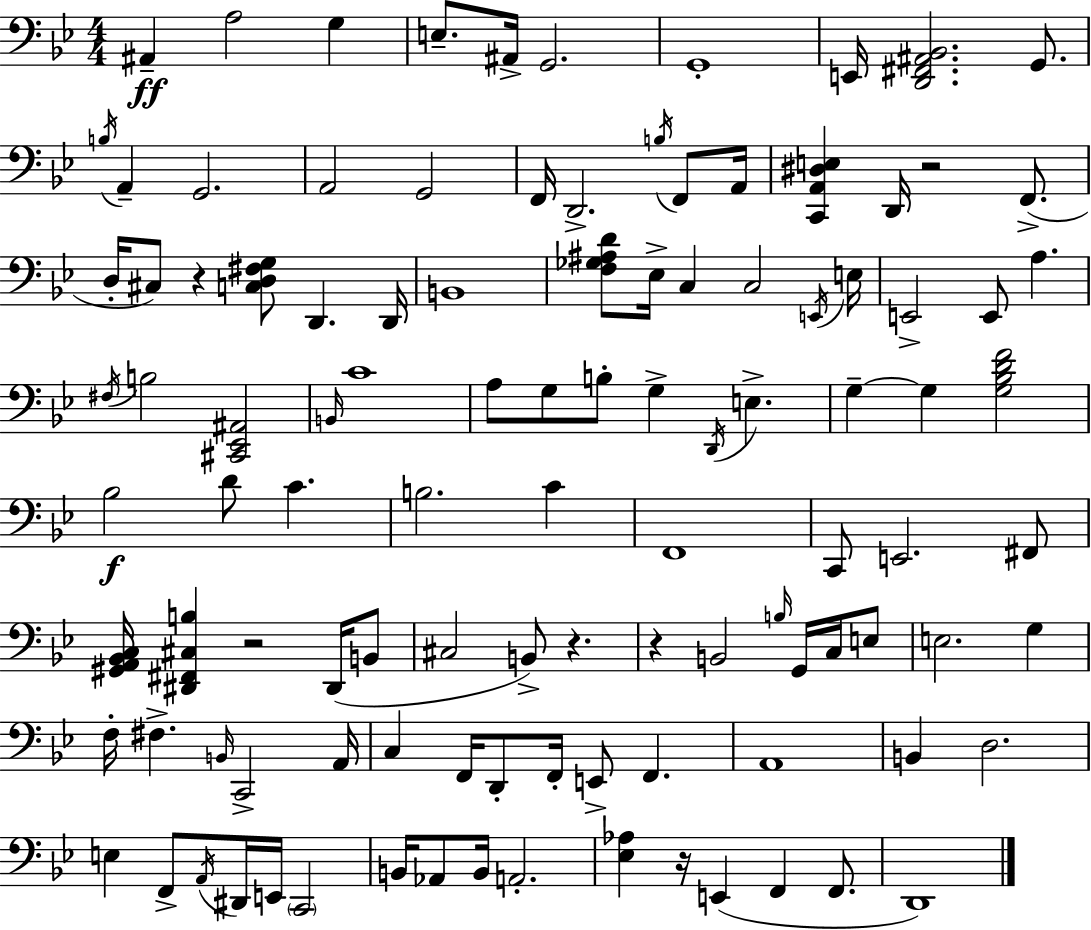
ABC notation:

X:1
T:
M:4/4
L:1/8
K:Bb clef=bass
!ff!!tenuto!^A,,2 =A,4 G,2 | !tenuto!=E,3/2 !accent!^A,,/2 G,,6 | .G,,8 | =E,,/2 [D,,^F,,^A,,B,,]6 G,,3/2 |
{/=B,/2} !tenuto!A,,2 G,,6 | A,,4 G,,4 | F,,/2 !accent!D,,6 {/=B,/2} F,, A,,/2 | [C,,A,,^D,=E,]2 =D,,/2 z4 (!accent!F,,3/2 |
.D,/2 ^C,) z2 [=C,D,^F,G,] D,,3 D,,/2 | =B,,8 | [F,_G,^A,D] !accent!E,/2 C,2 C,4 {/=E,,/2} =E,/2 | !accent!=E,,4 =E,, A,3 |
{/^F,/2} =B,4 [^C,,E,,^A,,]4 | {=B,,/2} C8 | A, G, .=B, !accent!G,2 {/D,,/2} !accent!=E,3 | !tenuto!G,2- G,2 [G,B,DF]4 |
!f!B,4 D C3 | =B,6 C2 | F,,8 | C,, =E,,6 ^F,, |
[^G,,A,,B,,C,]/2 [^D,,^F,,^C,=B,]2 z4 (^D,,/2 =B,, | ^C,4 !accent!=B,,) z3 | z2 =B,,4 {=B,/2} G,,/2 C,/2 =E, | =E,6 G,2 |
.F,/2 !accent!^F,3 {=B,,/2} !accent!C,,4 A,,/2 | C,2 F,,/2 .D,, .F,,/2 !accent!=E,, F,,3 | A,,8 | =B,,2 D,6 |
=E,2 !accent!F,, {/A,,/2} ^D,,/2 =E,,/2 C,,4 | =B,,/2 _A,, =B,,/2 .=A,,6 | [E,_A,]2 z/2 (=E,,2 F,,2 F,,3/2 | D,,8) |]